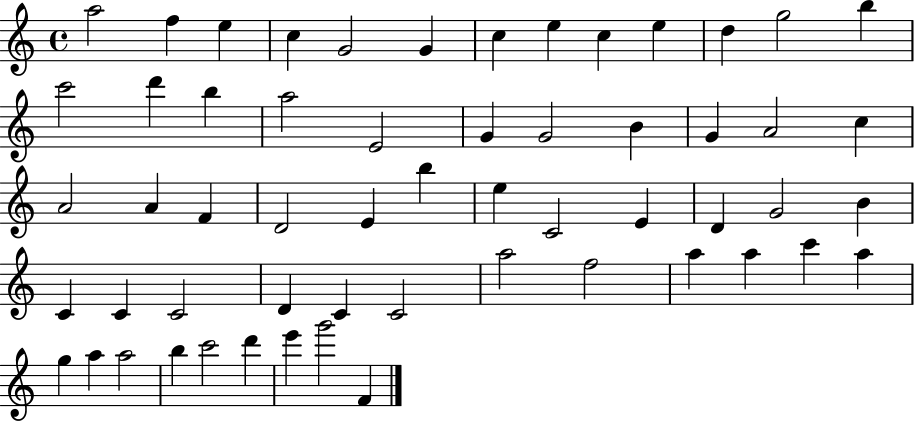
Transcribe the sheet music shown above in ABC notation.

X:1
T:
M:C
L:1/8
K:C
a4 f2 e2 | c2 G4 G2 | c2 e2 c2 e2 | d2 g4 b2 |
c'4 d'2 b2 | a4 E4 | G2 G4 B2 | G2 A4 c2 |
A4 A2 F2 | D4 E2 b2 | e2 C4 E2 | D2 G4 B2 |
C2 C2 C4 | D2 C2 C4 | a4 f4 | a2 a2 c'2 a2 |
g2 a2 a4 | b2 c'4 d'2 | e'2 g'4 F2 |]